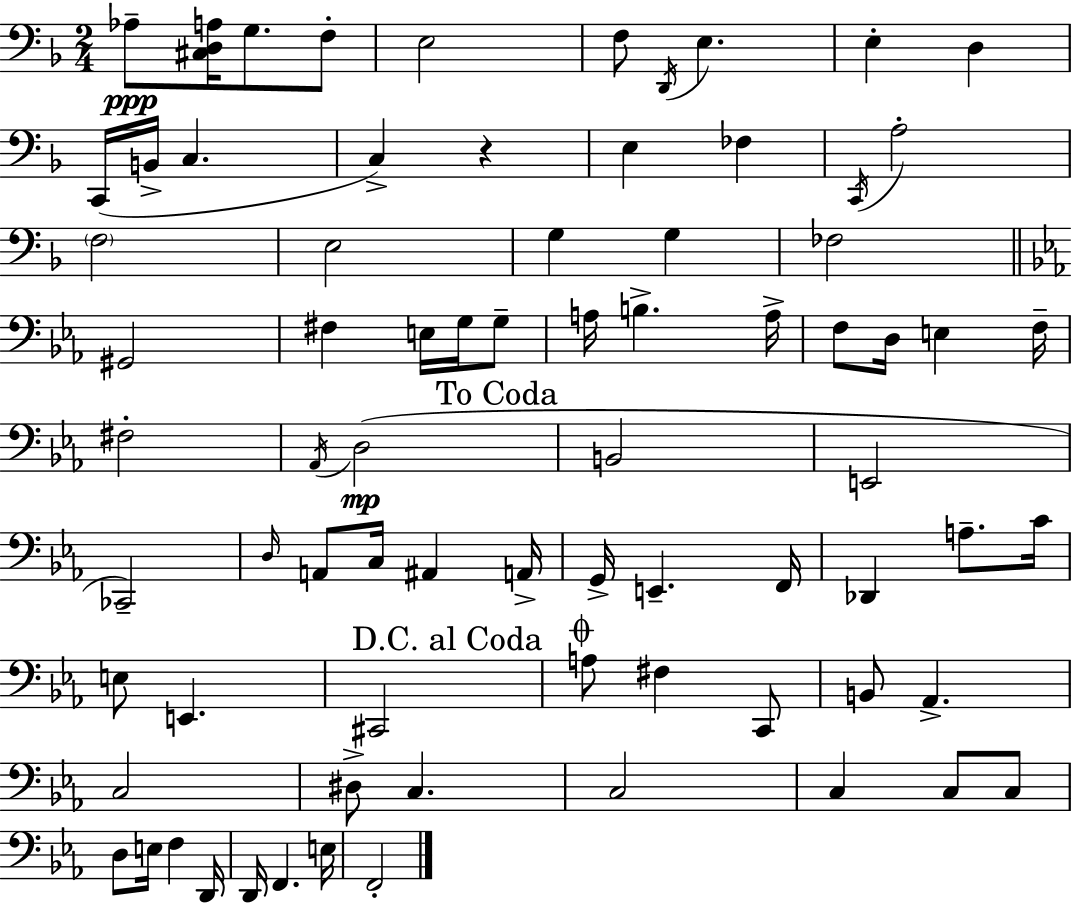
X:1
T:
M:2/4
L:1/8
K:Dm clef=bass
!ppp!!tenuto!_A, [^C,D,=A,]/2 G,3/2 .F, | E,4 | F, {/D,,/2} E,3 | .E,2 D,2 |
(C,,/2 !accent!=B,,/2 C,3 | !accent!C,2) z2 | E,2 _F,2 | {/C,,/2} .A,4 |
F,4 | E,4 | G,2 G,2 | _F,4 ||
K:Eb clef=bass
^G,,4 | ^F,2 =E,/2 G,/2 !tenuto!G, | =A,/2 !accent!=B,3 !accent!=A,/2 | F, D,/2 =E,2 !tenuto!F,/2 |
.^F,4 | {/A,,/2} (!mp!D,4 "^To Coda"| =B,,4 | =E,,4 |
!tenuto!_C,,4) | {D,/2} =A,, C,/2 ^A,,2 !accent!=A,,/2 | !accent!G,,/2 !tenuto!=E,,3 F,,/2 | _D,,2 !tenuto!=A,3/2 C/2 |
=E, =E,,3 | ^C,,4 "^D.C. al Coda"| !coda!=A, ^F,2 C,, | =B,, !accent!A,,3 |
C,4 | !accent!^D, C,3 | C,4 | C,2 C, C, |
D, =E,/2 F,2 D,,/2 | D,,/2 F,,3 =E,/2 | .F,,4 |]